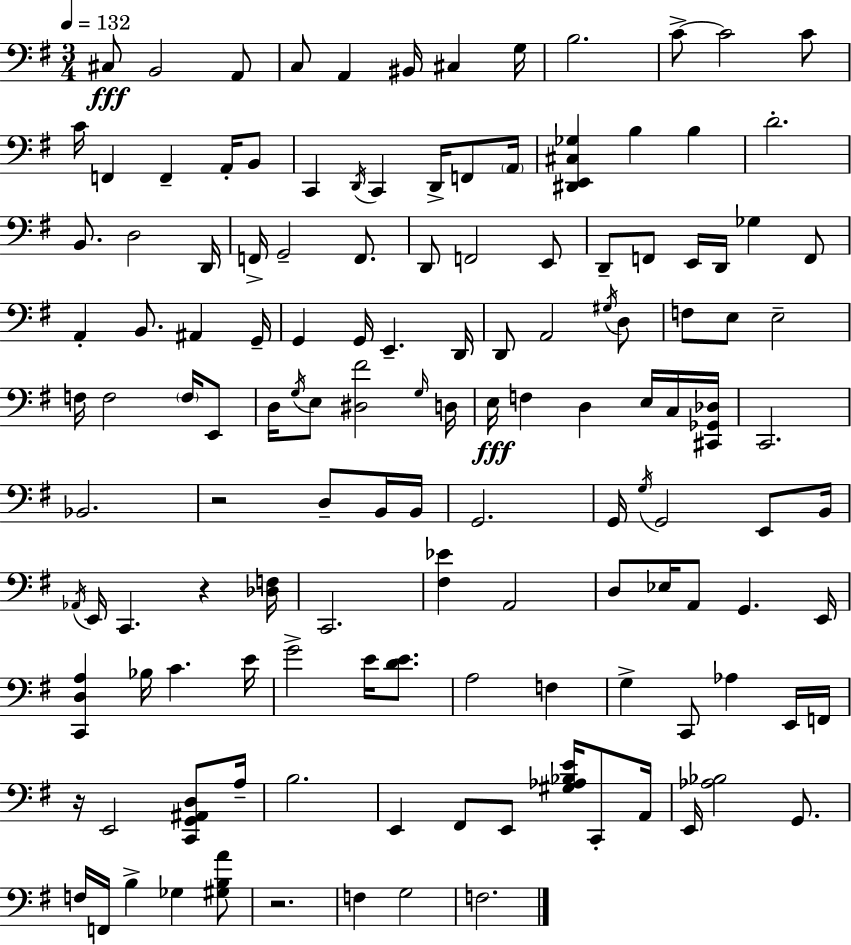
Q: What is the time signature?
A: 3/4